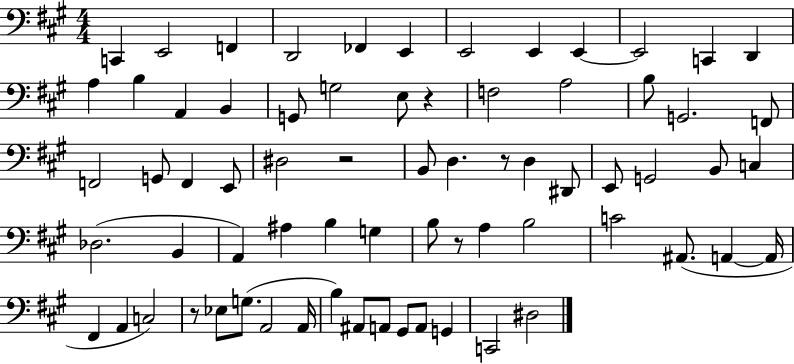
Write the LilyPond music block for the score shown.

{
  \clef bass
  \numericTimeSignature
  \time 4/4
  \key a \major
  c,4 e,2 f,4 | d,2 fes,4 e,4 | e,2 e,4 e,4~ | e,2 c,4 d,4 | \break a4 b4 a,4 b,4 | g,8 g2 e8 r4 | f2 a2 | b8 g,2. f,8 | \break f,2 g,8 f,4 e,8 | dis2 r2 | b,8 d4. r8 d4 dis,8 | e,8 g,2 b,8 c4 | \break des2.( b,4 | a,4) ais4 b4 g4 | b8 r8 a4 b2 | c'2 ais,8.( a,4~ a,16 | \break fis,4 a,4 c2) | r8 ees8 g8.( a,2 a,16 | b4) ais,8 a,8 gis,8 a,8 g,4 | c,2 dis2 | \break \bar "|."
}